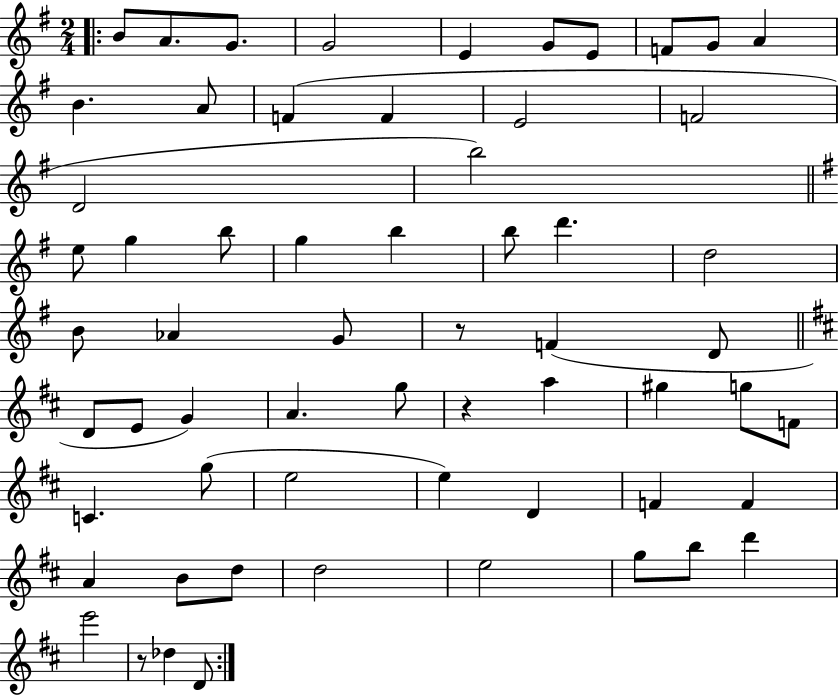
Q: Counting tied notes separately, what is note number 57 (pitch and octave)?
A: Db5